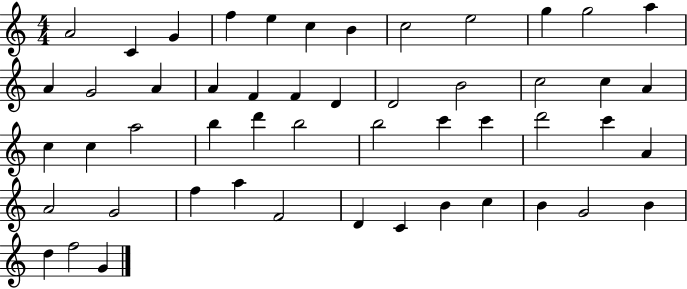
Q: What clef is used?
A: treble